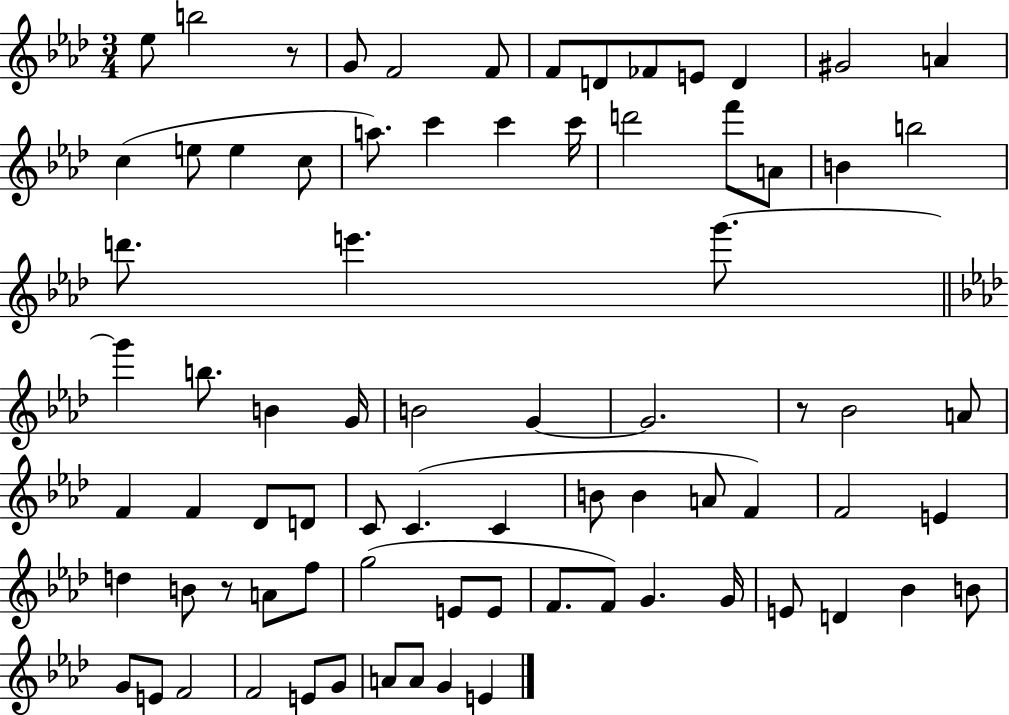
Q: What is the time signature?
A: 3/4